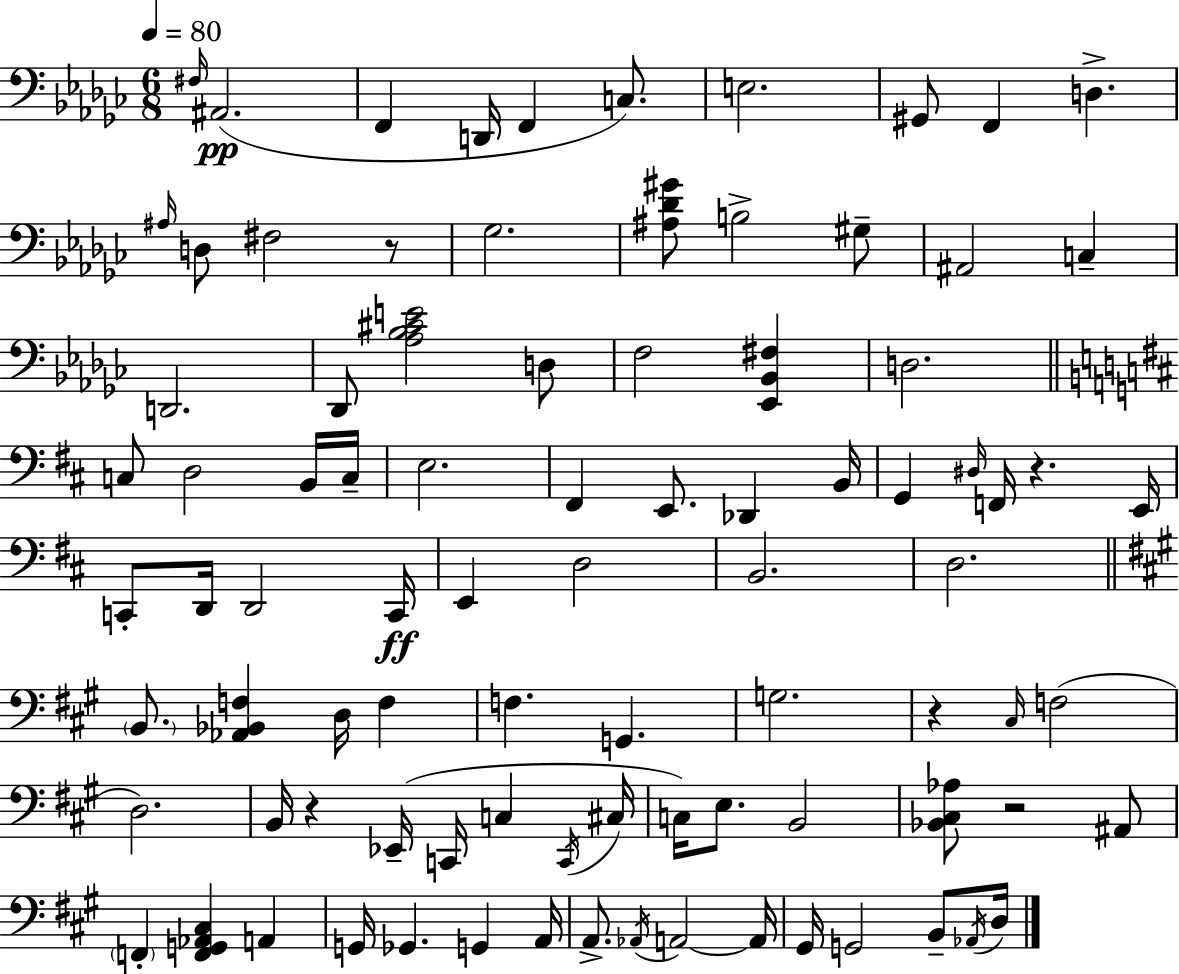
{F#3/s} A#2/h. F2/q D2/s F2/q C3/e. E3/h. G#2/e F2/q D3/q. {A#3/s} D3/e F#3/h R/e Gb3/h. [A#3,Db4,G#4]/e B3/h G#3/e A#2/h C3/q D2/h. Db2/e [Ab3,Bb3,C#4,E4]/h D3/e F3/h [Eb2,Bb2,F#3]/q D3/h. C3/e D3/h B2/s C3/s E3/h. F#2/q E2/e. Db2/q B2/s G2/q {D#3/s} F2/s R/q. E2/s C2/e D2/s D2/h C2/s E2/q D3/h B2/h. D3/h. B2/e. [Ab2,Bb2,F3]/q D3/s F3/q F3/q. G2/q. G3/h. R/q {C#3/s} F3/h D3/h. B2/s R/q Eb2/s C2/s C3/q {C2/s} C#3/s C3/s E3/e. B2/h [Bb2,C#3,Ab3]/e R/h A#2/e F2/q [F2,G2,Ab2,C#3]/q A2/q G2/s Gb2/q. G2/q A2/s A2/e. {Ab2/s} A2/h A2/s G#2/s G2/h B2/e {Ab2/s} D3/s